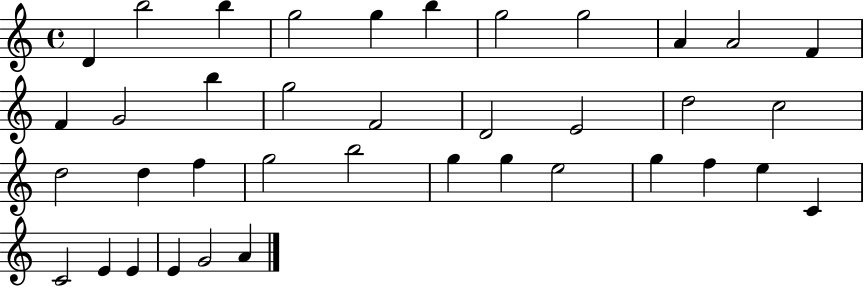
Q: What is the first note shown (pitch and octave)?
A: D4